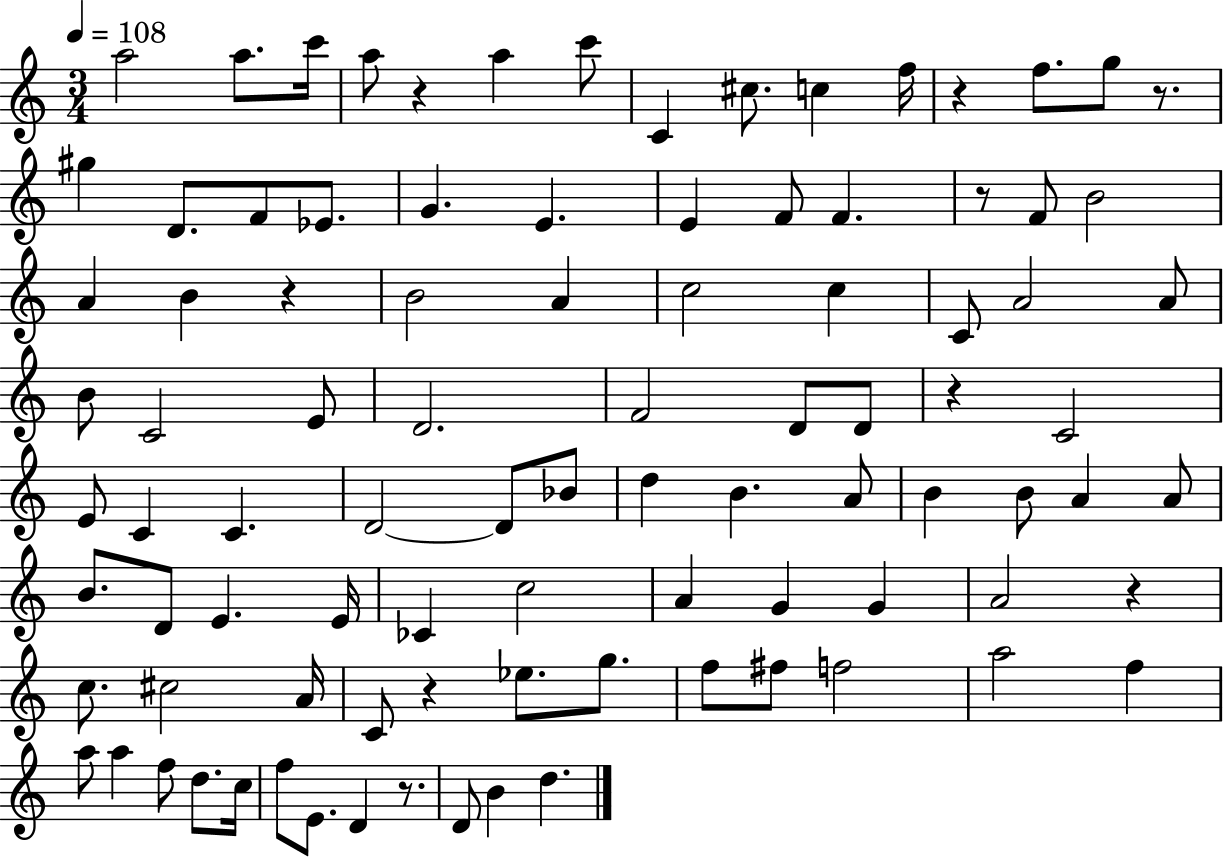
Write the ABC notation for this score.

X:1
T:
M:3/4
L:1/8
Q:1/4=108
K:C
a4 a3/2 c'/2 | a z2 a2 c' | C2 ^c3/2 =c2 f/2 | z2 f3/2 g z3/2 |
^g2 D3/2 F _E3/2 | G3 E3 | E2 F F3 | z F B4 |
A2 B2 z2 | B4 A2 | c4 c2 | C A4 A |
B C4 E | D6 | F4 D D | z2 C4 |
E C2 C3 | D4- D _B | d2 B3 A | B2 B A2 A |
B3/2 D E3 E/2 | _C2 =c4 | A2 G2 G2 | A4 z2 |
c3/2 ^c4 A/2 | C z2 _e3/2 g3/2 | f ^f =f4 | a4 f2 |
a a2 f d3/2 c/2 | f E3/2 D2 z3/2 | D B2 d3 |]